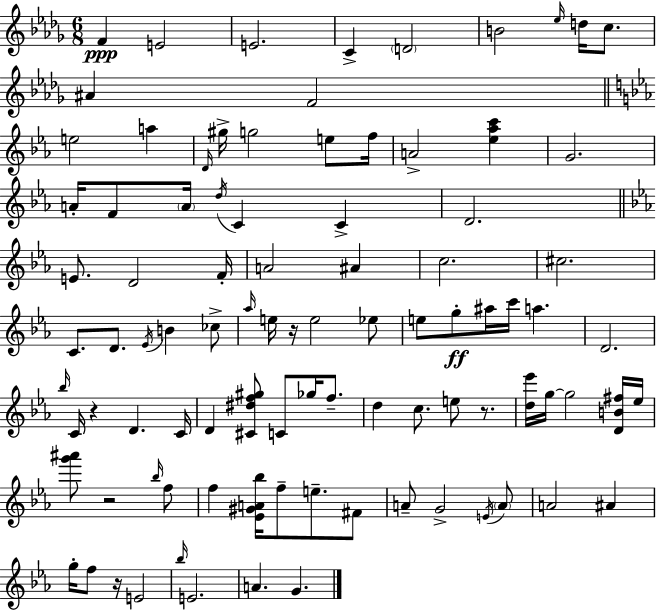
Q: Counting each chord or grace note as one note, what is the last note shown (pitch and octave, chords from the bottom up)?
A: G4